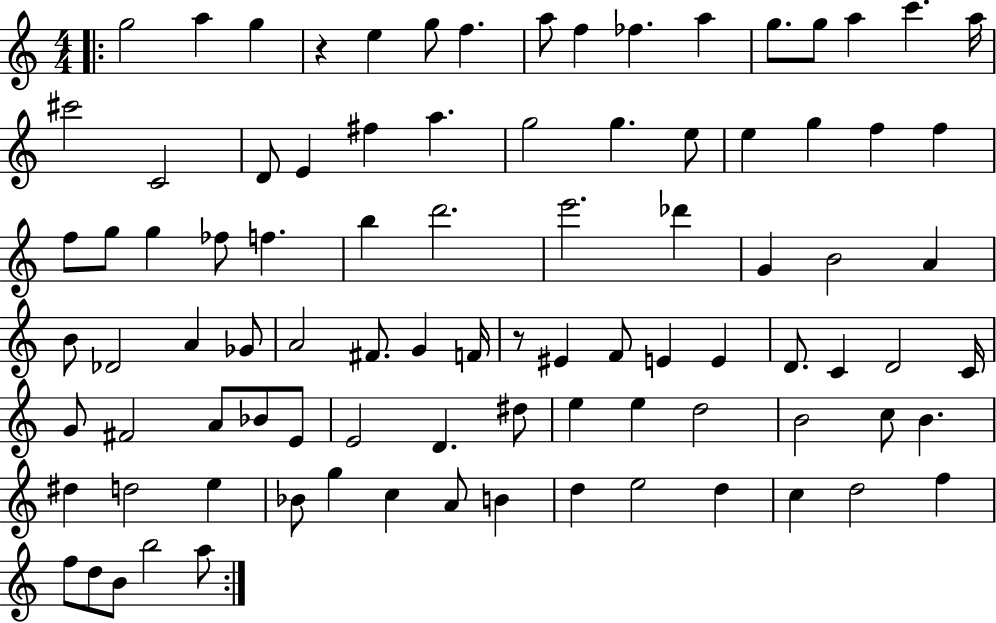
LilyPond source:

{
  \clef treble
  \numericTimeSignature
  \time 4/4
  \key c \major
  \repeat volta 2 { \bar ".|:" g''2 a''4 g''4 | r4 e''4 g''8 f''4. | a''8 f''4 fes''4. a''4 | g''8. g''8 a''4 c'''4. a''16 | \break cis'''2 c'2 | d'8 e'4 fis''4 a''4. | g''2 g''4. e''8 | e''4 g''4 f''4 f''4 | \break f''8 g''8 g''4 fes''8 f''4. | b''4 d'''2. | e'''2. des'''4 | g'4 b'2 a'4 | \break b'8 des'2 a'4 ges'8 | a'2 fis'8. g'4 f'16 | r8 eis'4 f'8 e'4 e'4 | d'8. c'4 d'2 c'16 | \break g'8 fis'2 a'8 bes'8 e'8 | e'2 d'4. dis''8 | e''4 e''4 d''2 | b'2 c''8 b'4. | \break dis''4 d''2 e''4 | bes'8 g''4 c''4 a'8 b'4 | d''4 e''2 d''4 | c''4 d''2 f''4 | \break f''8 d''8 b'8 b''2 a''8 | }
}